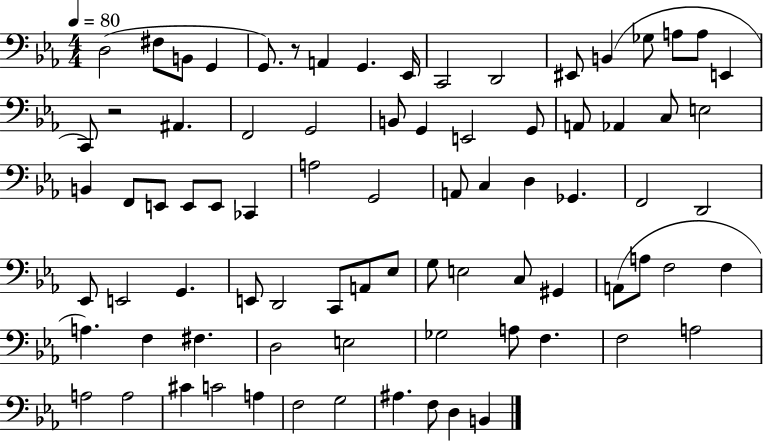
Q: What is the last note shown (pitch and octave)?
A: B2